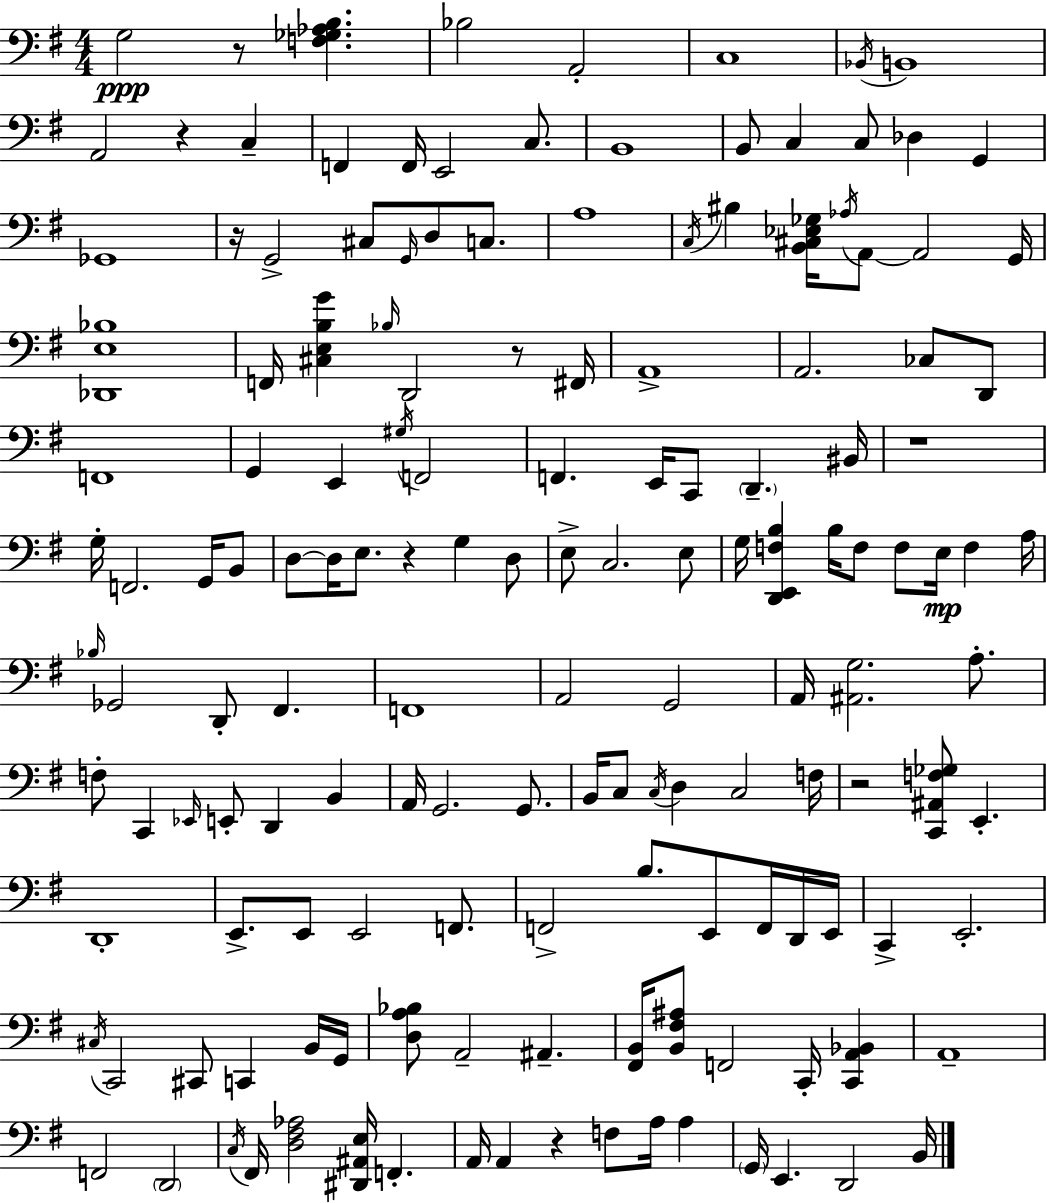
X:1
T:
M:4/4
L:1/8
K:Em clef=bass
!ppp!G,4 z [=F,_G,_A,B,]3 | _B,4 .A,,4 | C,8 | {/_B,,/2} =B,,8 |
A,,4 z2 !tenuto!C,2 | =F,,2 =F,,/2 E,,4 C,3/2 | B,,8 | B,, C,2 C, _D,2 G,,2 |
_G,,8 | z/2 !accent!G,,4 ^C, {G,,/2} D, =C,3/2 | A,8 | {/C,/2} ^B,2 [=B,,^C,_E,_G,]/2 {/_A,/2} =A,,- =A,,4 =G,,/2 |
[_D,,E,_B,]8 | =F,,/2 [^C,E,B,G]2 {_B,/2} D,,4 z ^F,,/2 | !accent!A,,8 | A,,6 _C, D,, |
=F,,8 | G,,2 E,,2 {/^G,/2} =F,,4 | =F,,3 E,,/2 C,, !tenuto!D,,3 ^B,,/2 | z8 |
.G,/2 =F,,6 G,,/2 B,, | D,- D,/2 E,3/2 z2 G,2 D, | !accent!E, C,6 E, | G,/2 [D,,E,,=F,B,]2 B,/2 =F, =F, !mp!E,/2 =F,2 A,/2 |
{_B,/2} _G,,4 .D,, F,,3 | =F,,8 | A,,4 G,,4 | A,,/2 [^A,,G,]6 .=A,3/2 |
.=F, C,,2 {_E,,/2} .=E,, D,,2 B,,2 | A,,/2 G,,6 G,,3/2 | B,,/2 C, {/C,/2} D,2 C,4 =F,/2 | z4 [C,,^A,,=F,_G,] .E,,3 |
.D,,8 | !accent!E,,3/2 E,, E,,4 =F,,3/2 | !accent!=F,,4 B,3/2 E,, =F,,/2 D,,/2 E,,/2 | !accent!C,,2 .E,,6 |
{/^C,/2} =C,,4 ^C,, =C,,2 B,,/2 G,,/2 | [D,A,_B,] !tenuto!A,,4 !tenuto!^A,,3 | [F,,B,,]/2 [B,,F,^A,] =F,,4 .C,,/2 [C,,=A,,_B,,]2 | !tenuto!A,,8 |
=F,,4 D,,4 | {/C,/2} F,,/2 [D,F,_A,]4 [^D,,^A,,E,]/2 .=F,,3 | A,,/2 A,,2 z2 =F, A,/2 A,2 | G,,/2 E,,3 D,,4 B,,/2 |]